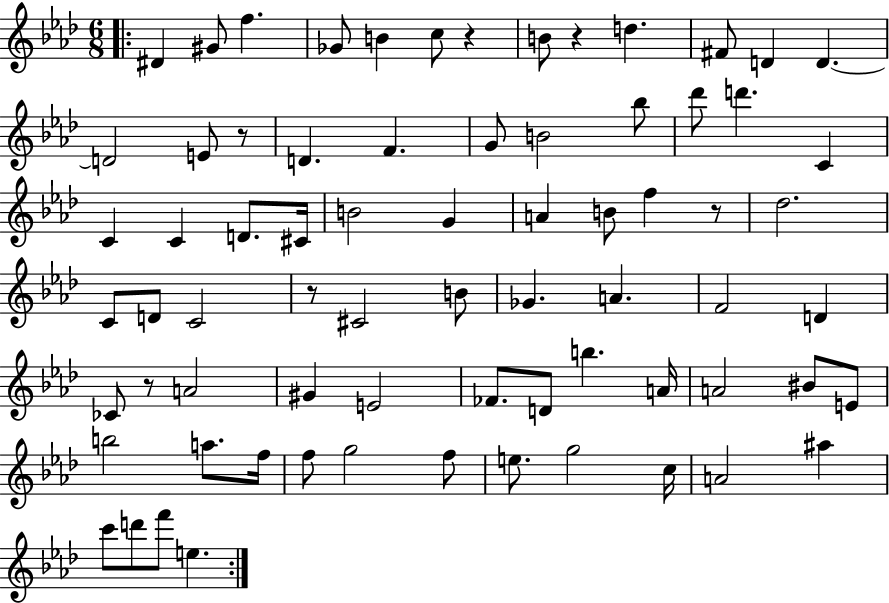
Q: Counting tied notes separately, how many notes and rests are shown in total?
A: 72